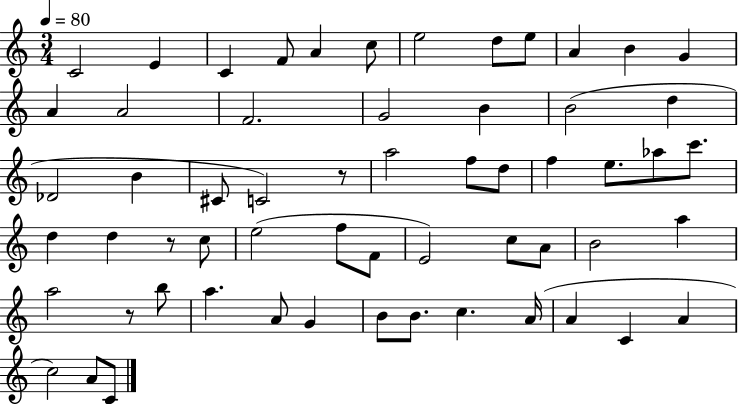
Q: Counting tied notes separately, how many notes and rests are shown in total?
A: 59